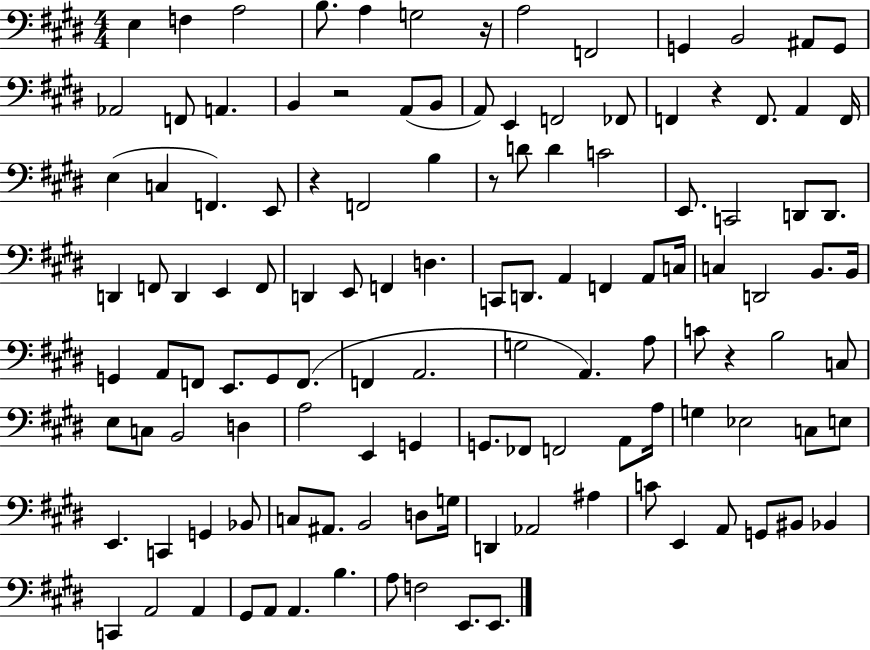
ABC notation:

X:1
T:
M:4/4
L:1/8
K:E clef=bass
E,2 =F,2 A,4 | B,3/2 A,2 =G,4 z/2 | A,4 =F,,4 | =G,,2 B,,4 ^A,, =G,, |
_A,,4 =F,, =A,,3 | B,,2 z4 (A,, B,, | A,,) E,,2 =F,,4 _F,, | =F,,2 z2 =F,,3/2 A,,2 =F,,/2 |
(E,2 =C,2 =F,,3) E,, | z2 =F,,4 B,2 | z =D =D2 =C4 | E,,3/2 =C,,4 =D,, =D,,3/2 |
=D,,2 =F,, =D,,2 E,,2 =F,, | =D,,2 E,, =F,,2 =D,3 | =C,, =D,,3/2 A,,2 =F,,2 A,, =C,/2 | =C,2 =D,,4 B,,3/2 B,,/2 |
=G,,2 A,, =F,, E,,3/2 =G,, (=F,,3/2 | =F,,2 A,,6 | =G,4 A,,3) A, | =C z2 B,4 =C, |
E, =C, B,,4 =D,2 | A,4 E,,2 =G,,2 | =G,,3/2 _F,, =F,,4 A,, A,/2 | =G,2 _E,4 =C, =E, |
E,,3 =C,,2 =G,,2 _B,, | =C, ^A,,3/2 B,,4 =D, =G,/2 | =D,,2 _A,,4 ^A,2 | =C E,,2 A,, =G,, ^B,, _B,,2 |
=C,,2 A,,4 A,,2 | G,, A,, A,,3 B,3 | A, =F,4 E,,3/2 E,,3/2 |]